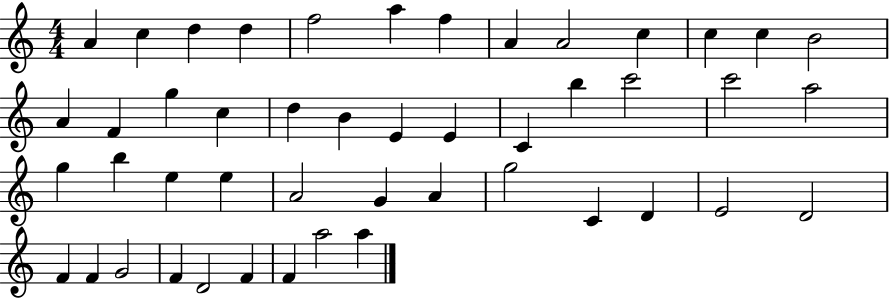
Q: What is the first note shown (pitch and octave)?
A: A4